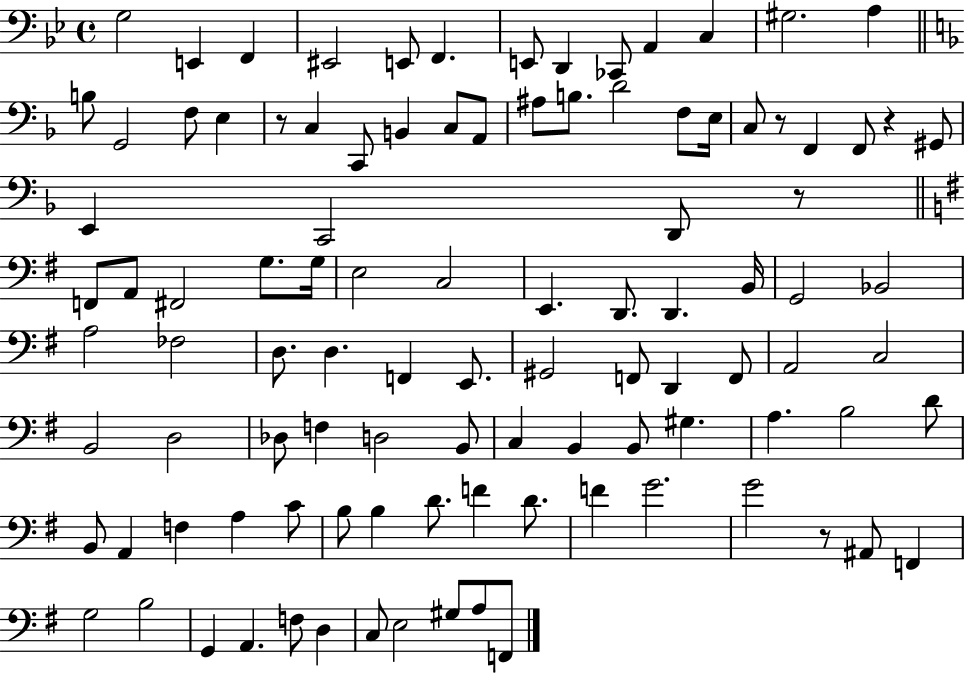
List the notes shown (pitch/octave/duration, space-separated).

G3/h E2/q F2/q E#2/h E2/e F2/q. E2/e D2/q Cb2/e A2/q C3/q G#3/h. A3/q B3/e G2/h F3/e E3/q R/e C3/q C2/e B2/q C3/e A2/e A#3/e B3/e. D4/h F3/e E3/s C3/e R/e F2/q F2/e R/q G#2/e E2/q C2/h D2/e R/e F2/e A2/e F#2/h G3/e. G3/s E3/h C3/h E2/q. D2/e. D2/q. B2/s G2/h Bb2/h A3/h Fb3/h D3/e. D3/q. F2/q E2/e. G#2/h F2/e D2/q F2/e A2/h C3/h B2/h D3/h Db3/e F3/q D3/h B2/e C3/q B2/q B2/e G#3/q. A3/q. B3/h D4/e B2/e A2/q F3/q A3/q C4/e B3/e B3/q D4/e. F4/q D4/e. F4/q G4/h. G4/h R/e A#2/e F2/q G3/h B3/h G2/q A2/q. F3/e D3/q C3/e E3/h G#3/e A3/e F2/e